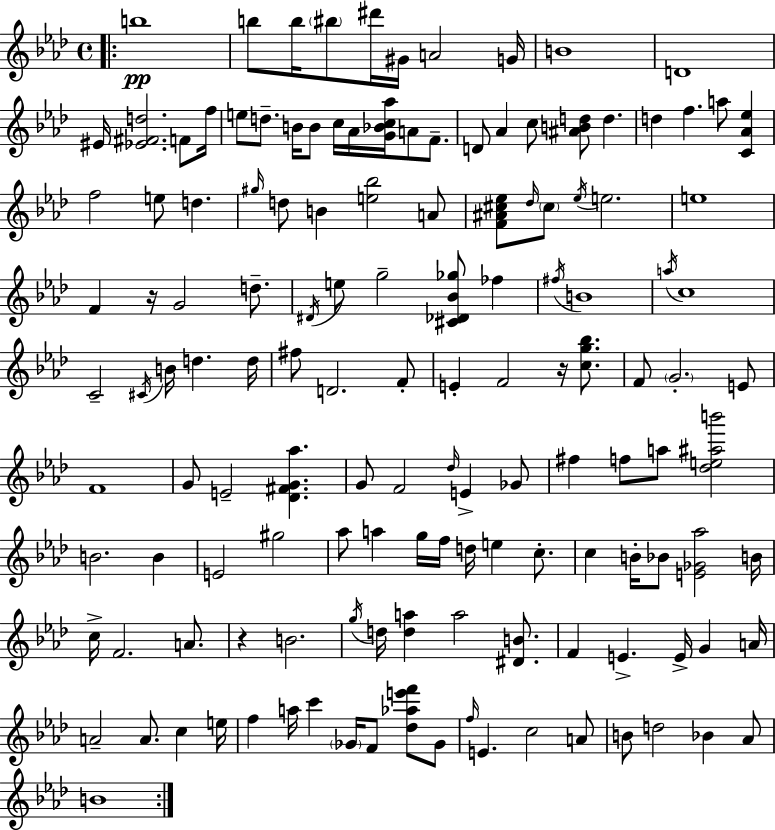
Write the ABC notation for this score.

X:1
T:
M:C
L:1/8
K:Fm
|: !pp!=b8 | =b =b/2 ^b ^d'/2 ^G/2 =A4 =G/2 | =B8 | =D8 |
^E/2 [_E^F=d]6 =F =f/2 | =e !tenuto!=d3/2 =B/2 =B c/2 A/2 [G_Bca]/2 =A !tenuto!F3/2 | =D A2 c [^A=B=d] =d3 | =d2 f3 =a [C_Ae]2 |
f4 =e =d3 | {^g/2} =d =B2 [=e_b]4 =A | [F^A^ce] {d/2} ^c {/e/2} =e6 | =e8 |
F2 z/2 G4 !tenuto!=d3/2 | {/^D/2} =e !tenuto!g4 [^C_DB_g] _f2 | {/^f/2} =B8 | {/=a/2} c8 |
!tenuto!C4 {/^C/2} =B/2 =d3 =d/2 | ^f =D6 .=F | .=E2 F4 z/2 [cgb]3/2 | F .G6 =E |
F8 | G !tenuto!=E4 [D^FGa]3 | G F4 {d/2} !accent!=E2 _G | ^f2 =f =a [d=e^a=b']4 |
=B6 =B2 | =E4 ^g4 | a =a2 g/2 f/2 =d/2 =e2 .c3/2 | c2 .=B/2 _B [=E_Ga]4 =B/2 |
!accent!c/2 F6 =A3/2 | z2 =B6 | {/g/2} =d/2 [=d=a]2 =a4 [^D=B]3/2 | F2 !accent!=E3 !accent!=E/2 G2 =A/2 |
!tenuto!=A4 =A3/2 c2 =e/2 | f2 =a/2 c'2 _G/2 F [d_a=e'f'] _G | {f/2} =E3 c4 =A | =B =d4 _B2 A |
=B8 :|